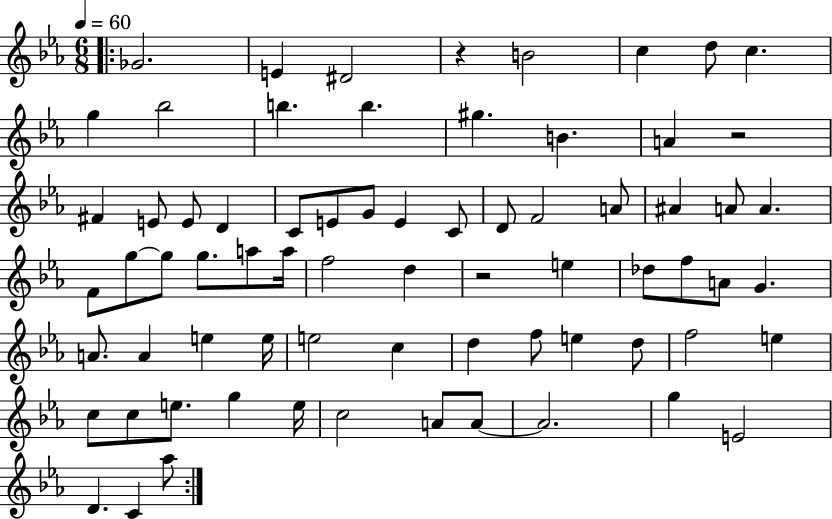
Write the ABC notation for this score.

X:1
T:
M:6/8
L:1/8
Q:1/4=60
K:Eb
|: _G6 | =E2 ^D4 | z2 =B4 | c2 d c3 |
g2 b4 | =b3 =b3 | ^g3 =B3 | =A2 z4 |
^F2 =E =E D2 | C =E G =E2 C | D F4 =A | ^A2 =A =A3 |
F g- g g3/2 =a =a/2 | f4 d2 | z4 =e2 | _d f =A G3 |
=A3/2 =A2 =e2 =e/2 | =e4 c2 | d2 f =e2 d | f4 =e2 |
c c =e3/2 g2 =e/2 | c4 =A =A- | =A6 | g2 =E4 |
D3 C2 a :|